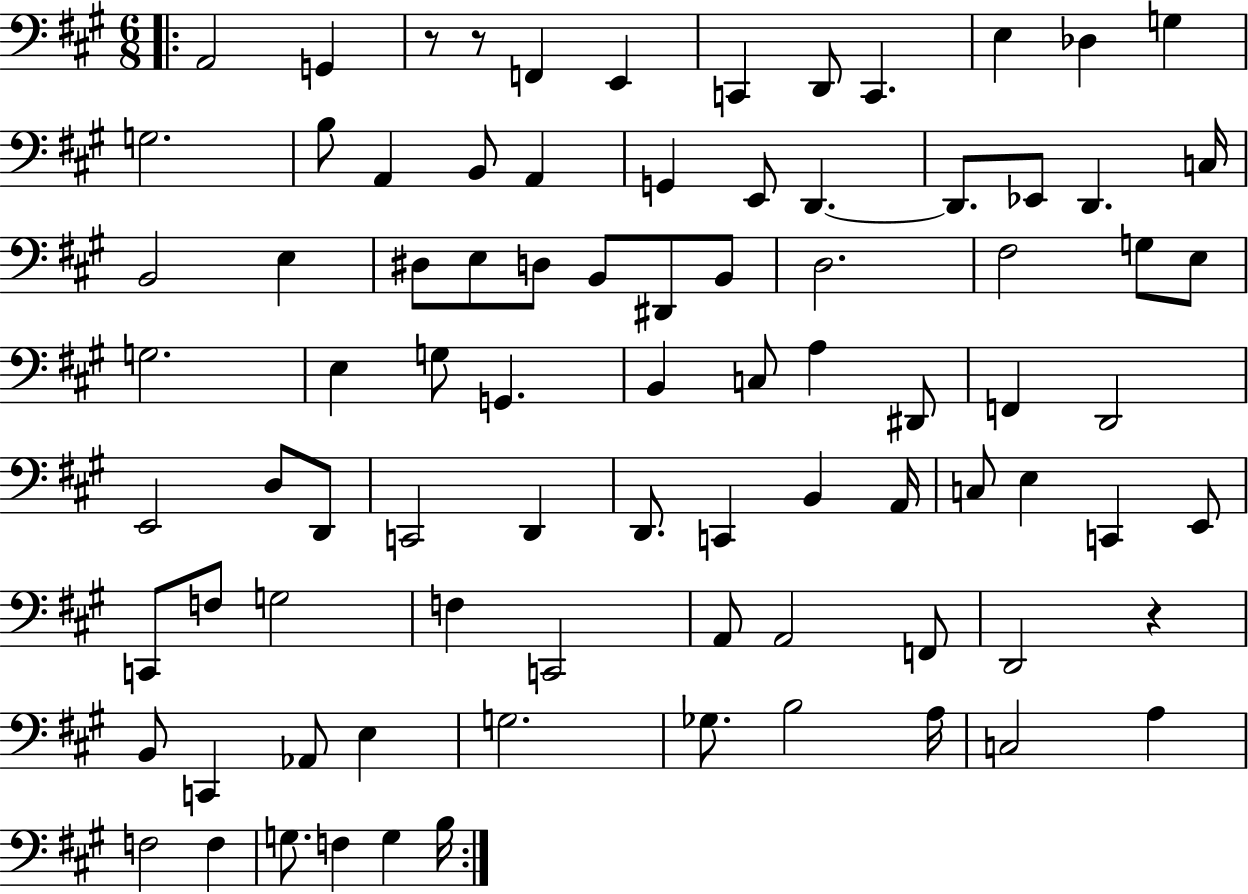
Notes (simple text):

A2/h G2/q R/e R/e F2/q E2/q C2/q D2/e C2/q. E3/q Db3/q G3/q G3/h. B3/e A2/q B2/e A2/q G2/q E2/e D2/q. D2/e. Eb2/e D2/q. C3/s B2/h E3/q D#3/e E3/e D3/e B2/e D#2/e B2/e D3/h. F#3/h G3/e E3/e G3/h. E3/q G3/e G2/q. B2/q C3/e A3/q D#2/e F2/q D2/h E2/h D3/e D2/e C2/h D2/q D2/e. C2/q B2/q A2/s C3/e E3/q C2/q E2/e C2/e F3/e G3/h F3/q C2/h A2/e A2/h F2/e D2/h R/q B2/e C2/q Ab2/e E3/q G3/h. Gb3/e. B3/h A3/s C3/h A3/q F3/h F3/q G3/e. F3/q G3/q B3/s